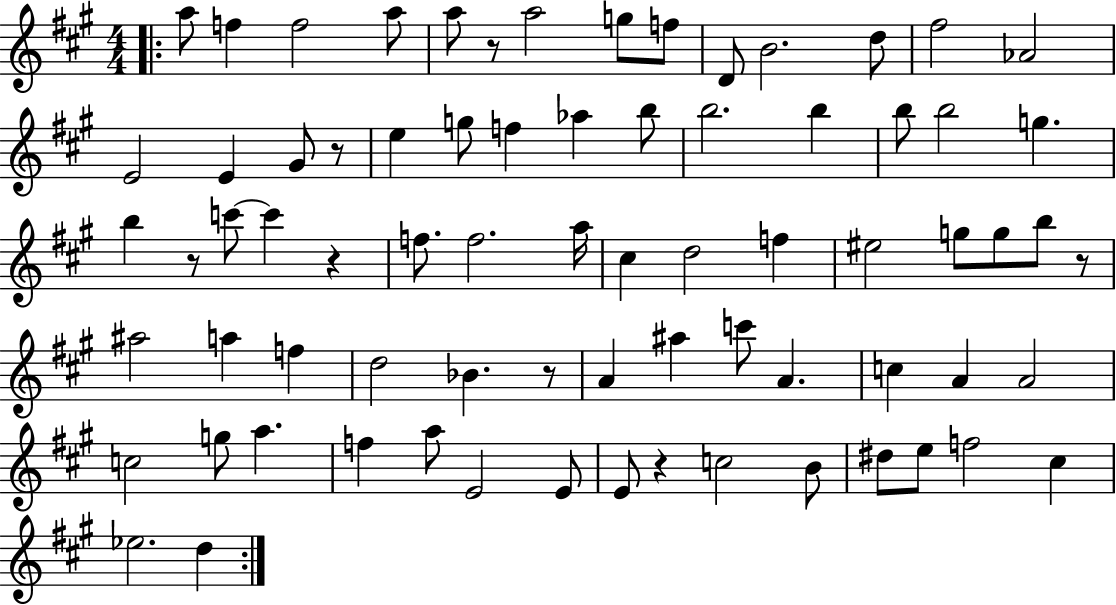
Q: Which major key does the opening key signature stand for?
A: A major